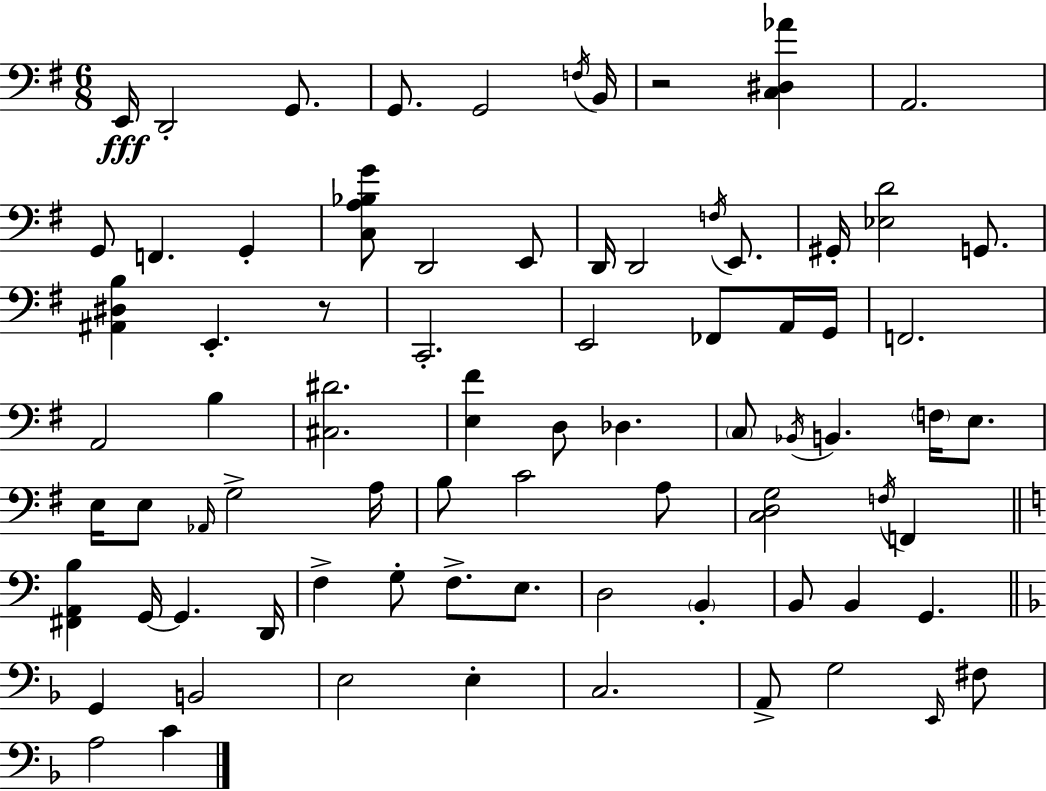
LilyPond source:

{
  \clef bass
  \numericTimeSignature
  \time 6/8
  \key g \major
  e,16\fff d,2-. g,8. | g,8. g,2 \acciaccatura { f16 } b,16 | r2 <c dis aes'>4 | a,2. | \break g,8 f,4. g,4-. | <c a bes g'>8 d,2 e,8 | d,16 d,2 \acciaccatura { f16 } e,8. | gis,16-. <ees d'>2 g,8. | \break <ais, dis b>4 e,4.-. r8 | c,2.-. | e,2 fes,8 a,16 g,16 | f,2. | \break a,2 b4 | <cis dis'>2. | <e fis'>4 d8 des4. | \parenthesize c8 \acciaccatura { bes,16 } b,4. \parenthesize f16 e8. | \break e16 e8 \grace { aes,16 } g2-> a16 | b8 c'2 a8 | <c d g>2 \acciaccatura { f16 } f,4 | \bar "||" \break \key c \major <fis, a, b>4 g,16~ g,4. d,16 | f4-> g8-. f8.-> e8. | d2 \parenthesize b,4-. | b,8 b,4 g,4. | \break \bar "||" \break \key f \major g,4 b,2 | e2 e4-. | c2. | a,8-> g2 \grace { e,16 } fis8 | \break a2 c'4 | \bar "|."
}